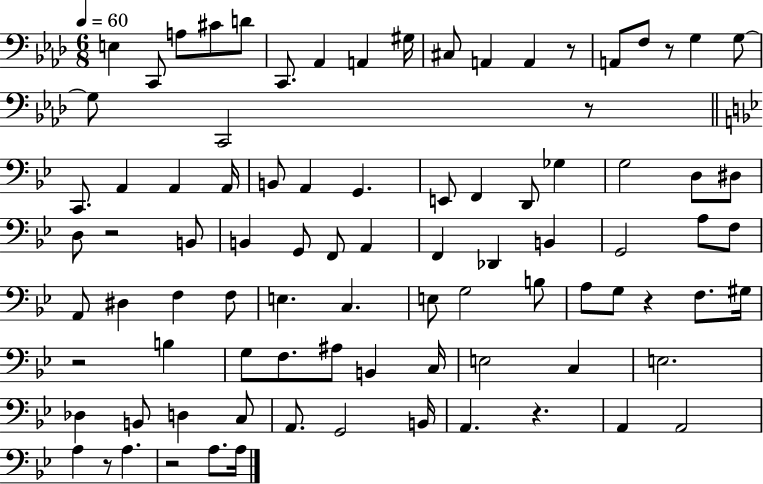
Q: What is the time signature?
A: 6/8